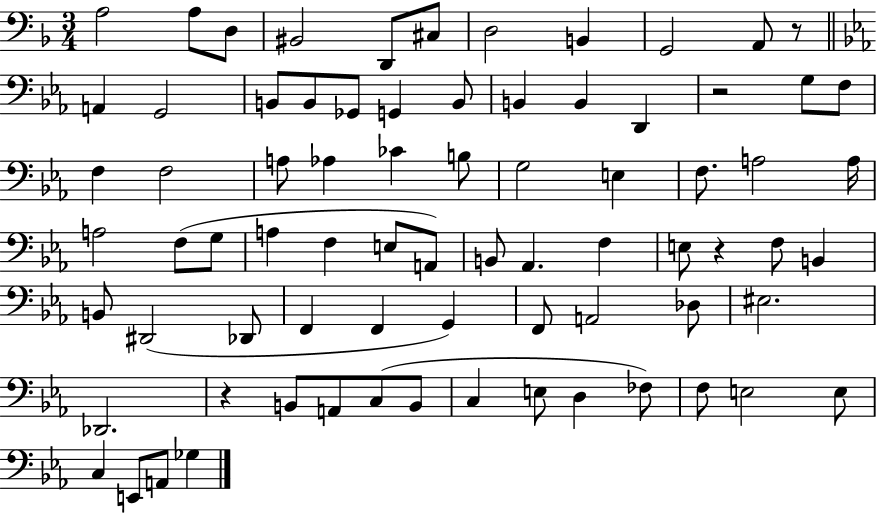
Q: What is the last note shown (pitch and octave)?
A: Gb3